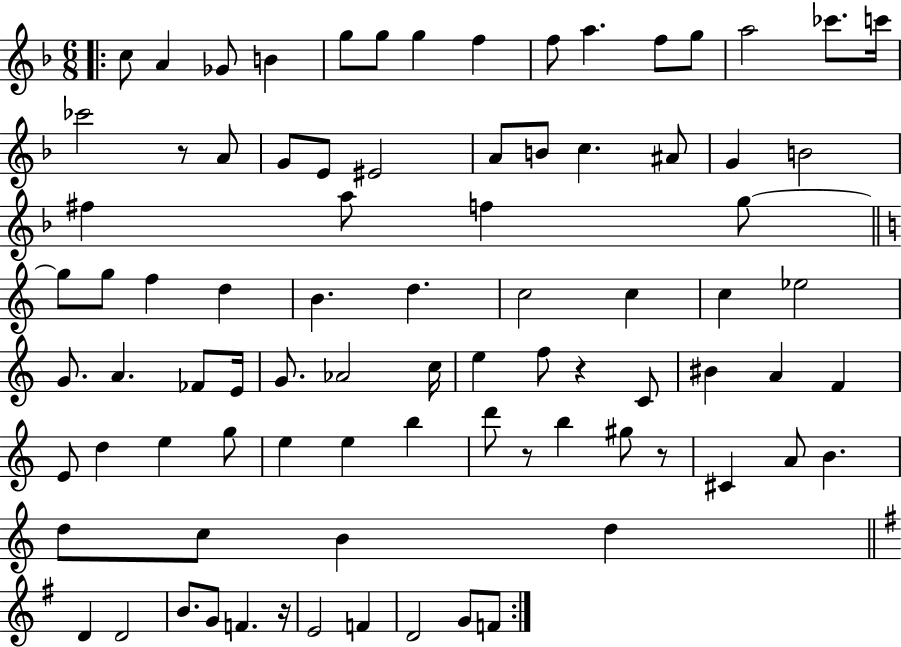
{
  \clef treble
  \numericTimeSignature
  \time 6/8
  \key f \major
  \repeat volta 2 { \bar ".|:" c''8 a'4 ges'8 b'4 | g''8 g''8 g''4 f''4 | f''8 a''4. f''8 g''8 | a''2 ces'''8. c'''16 | \break ces'''2 r8 a'8 | g'8 e'8 eis'2 | a'8 b'8 c''4. ais'8 | g'4 b'2 | \break fis''4 a''8 f''4 g''8~ | \bar "||" \break \key c \major g''8 g''8 f''4 d''4 | b'4. d''4. | c''2 c''4 | c''4 ees''2 | \break g'8. a'4. fes'8 e'16 | g'8. aes'2 c''16 | e''4 f''8 r4 c'8 | bis'4 a'4 f'4 | \break e'8 d''4 e''4 g''8 | e''4 e''4 b''4 | d'''8 r8 b''4 gis''8 r8 | cis'4 a'8 b'4. | \break d''8 c''8 b'4 d''4 | \bar "||" \break \key g \major d'4 d'2 | b'8. g'8 f'4. r16 | e'2 f'4 | d'2 g'8 f'8 | \break }
}